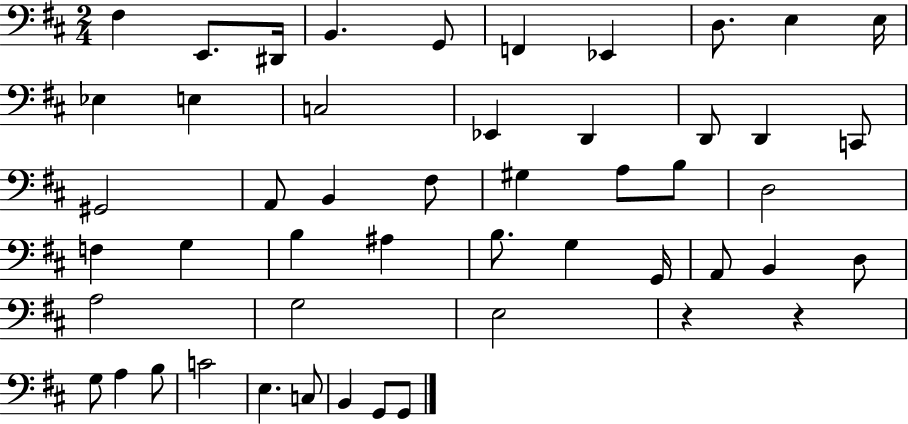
F#3/q E2/e. D#2/s B2/q. G2/e F2/q Eb2/q D3/e. E3/q E3/s Eb3/q E3/q C3/h Eb2/q D2/q D2/e D2/q C2/e G#2/h A2/e B2/q F#3/e G#3/q A3/e B3/e D3/h F3/q G3/q B3/q A#3/q B3/e. G3/q G2/s A2/e B2/q D3/e A3/h G3/h E3/h R/q R/q G3/e A3/q B3/e C4/h E3/q. C3/e B2/q G2/e G2/e